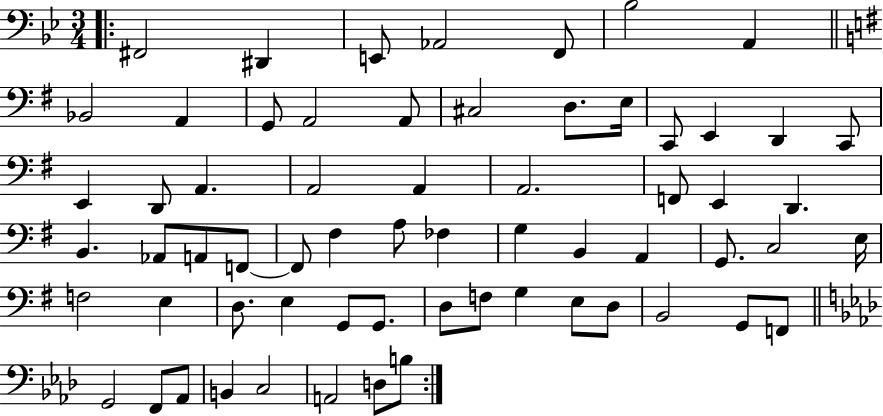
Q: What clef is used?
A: bass